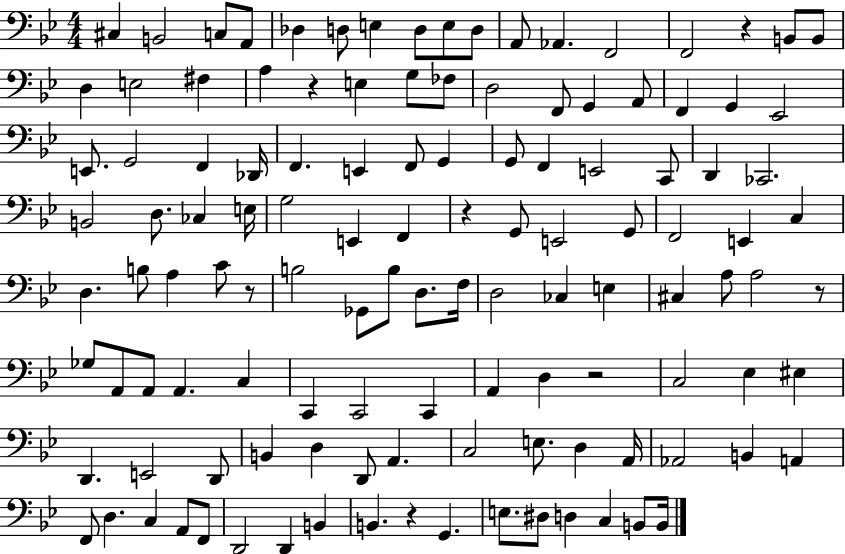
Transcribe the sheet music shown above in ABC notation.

X:1
T:
M:4/4
L:1/8
K:Bb clef=bass
^C,2 =B,,4 =C, A,, | _D,2 =D, =E,2 =D, =E, =D, | A,, _A,,3 F,,4 | F,,4 z2 =B,, =B,, |
D,2 =E,4 ^F,2 | A,2 z2 =E,2 G, _F, | D,4 F,, G,,2 A,, | F,,2 G,,2 E,,4 |
=E,,3/2 G,,4 F,,2 _D,,/2 | F,,3 =E,,2 F,, G,,2 | G,, F,,2 =E,,4 C,, | D,,2 _C,,6 |
=B,,4 D,3/2 _C,2 =E,/2 | G,4 =E,,2 F,,2 | z2 G,, =E,,4 G,, | F,,4 =E,,2 C,2 |
D,3 =B, A,2 C z | =B,4 _G,, =B, D,3/2 F,/2 | D,4 _C,2 =E,2 | ^C,2 A, A,4 z |
_G, A,, A,, A,,3 C,2 | C,,2 C,,4 C,,2 | A,,2 D,2 z4 | C,4 E,2 ^E,2 |
D,,3 =E,,4 D,, | =B,,2 D,2 D,, A,,3 | C,4 =E,3/2 D,2 A,,/2 | _A,,4 =B,,2 =A,,2 |
F,, D,3 C,2 A,, F,, | D,,4 D,,2 =B,,2 | =B,,3 z2 G,,3 | =E,3/2 ^D, =D,2 C,2 =B,, =B,,/2 |]